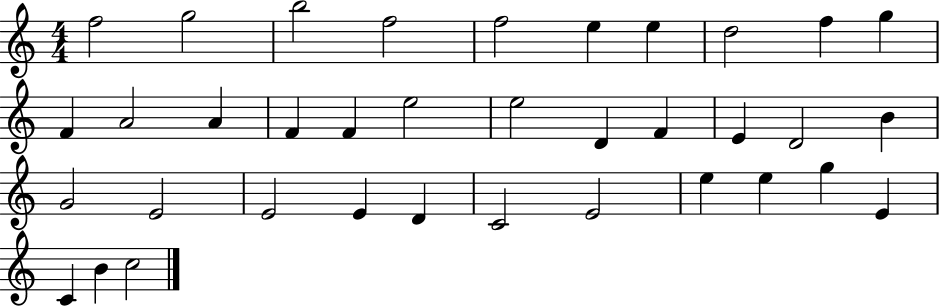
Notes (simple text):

F5/h G5/h B5/h F5/h F5/h E5/q E5/q D5/h F5/q G5/q F4/q A4/h A4/q F4/q F4/q E5/h E5/h D4/q F4/q E4/q D4/h B4/q G4/h E4/h E4/h E4/q D4/q C4/h E4/h E5/q E5/q G5/q E4/q C4/q B4/q C5/h